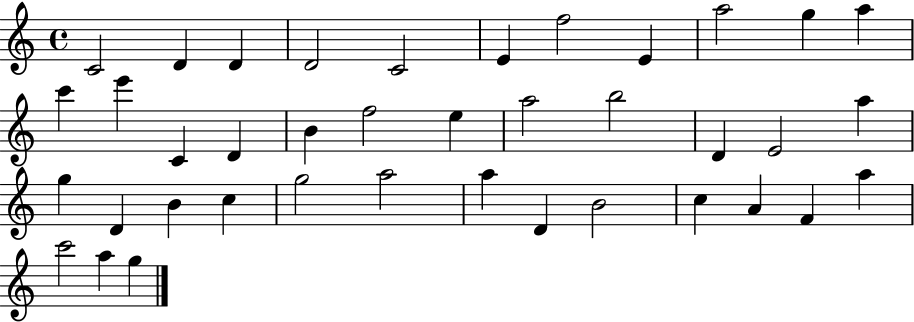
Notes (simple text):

C4/h D4/q D4/q D4/h C4/h E4/q F5/h E4/q A5/h G5/q A5/q C6/q E6/q C4/q D4/q B4/q F5/h E5/q A5/h B5/h D4/q E4/h A5/q G5/q D4/q B4/q C5/q G5/h A5/h A5/q D4/q B4/h C5/q A4/q F4/q A5/q C6/h A5/q G5/q